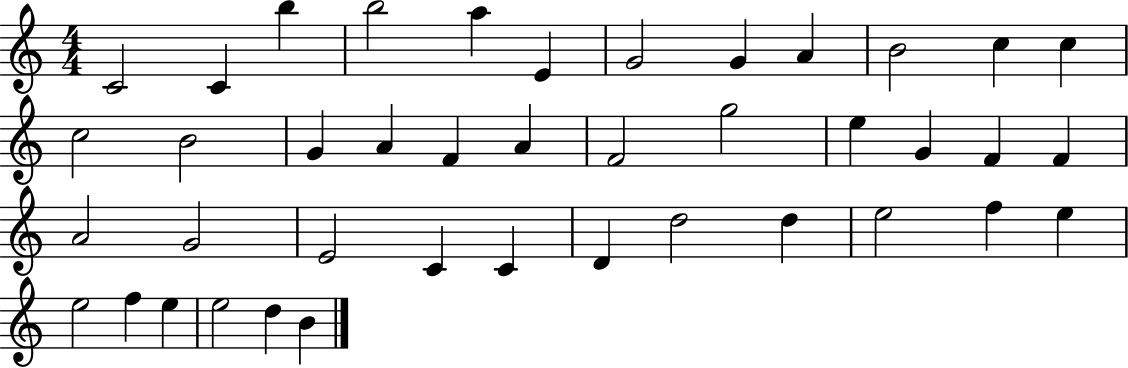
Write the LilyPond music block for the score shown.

{
  \clef treble
  \numericTimeSignature
  \time 4/4
  \key c \major
  c'2 c'4 b''4 | b''2 a''4 e'4 | g'2 g'4 a'4 | b'2 c''4 c''4 | \break c''2 b'2 | g'4 a'4 f'4 a'4 | f'2 g''2 | e''4 g'4 f'4 f'4 | \break a'2 g'2 | e'2 c'4 c'4 | d'4 d''2 d''4 | e''2 f''4 e''4 | \break e''2 f''4 e''4 | e''2 d''4 b'4 | \bar "|."
}